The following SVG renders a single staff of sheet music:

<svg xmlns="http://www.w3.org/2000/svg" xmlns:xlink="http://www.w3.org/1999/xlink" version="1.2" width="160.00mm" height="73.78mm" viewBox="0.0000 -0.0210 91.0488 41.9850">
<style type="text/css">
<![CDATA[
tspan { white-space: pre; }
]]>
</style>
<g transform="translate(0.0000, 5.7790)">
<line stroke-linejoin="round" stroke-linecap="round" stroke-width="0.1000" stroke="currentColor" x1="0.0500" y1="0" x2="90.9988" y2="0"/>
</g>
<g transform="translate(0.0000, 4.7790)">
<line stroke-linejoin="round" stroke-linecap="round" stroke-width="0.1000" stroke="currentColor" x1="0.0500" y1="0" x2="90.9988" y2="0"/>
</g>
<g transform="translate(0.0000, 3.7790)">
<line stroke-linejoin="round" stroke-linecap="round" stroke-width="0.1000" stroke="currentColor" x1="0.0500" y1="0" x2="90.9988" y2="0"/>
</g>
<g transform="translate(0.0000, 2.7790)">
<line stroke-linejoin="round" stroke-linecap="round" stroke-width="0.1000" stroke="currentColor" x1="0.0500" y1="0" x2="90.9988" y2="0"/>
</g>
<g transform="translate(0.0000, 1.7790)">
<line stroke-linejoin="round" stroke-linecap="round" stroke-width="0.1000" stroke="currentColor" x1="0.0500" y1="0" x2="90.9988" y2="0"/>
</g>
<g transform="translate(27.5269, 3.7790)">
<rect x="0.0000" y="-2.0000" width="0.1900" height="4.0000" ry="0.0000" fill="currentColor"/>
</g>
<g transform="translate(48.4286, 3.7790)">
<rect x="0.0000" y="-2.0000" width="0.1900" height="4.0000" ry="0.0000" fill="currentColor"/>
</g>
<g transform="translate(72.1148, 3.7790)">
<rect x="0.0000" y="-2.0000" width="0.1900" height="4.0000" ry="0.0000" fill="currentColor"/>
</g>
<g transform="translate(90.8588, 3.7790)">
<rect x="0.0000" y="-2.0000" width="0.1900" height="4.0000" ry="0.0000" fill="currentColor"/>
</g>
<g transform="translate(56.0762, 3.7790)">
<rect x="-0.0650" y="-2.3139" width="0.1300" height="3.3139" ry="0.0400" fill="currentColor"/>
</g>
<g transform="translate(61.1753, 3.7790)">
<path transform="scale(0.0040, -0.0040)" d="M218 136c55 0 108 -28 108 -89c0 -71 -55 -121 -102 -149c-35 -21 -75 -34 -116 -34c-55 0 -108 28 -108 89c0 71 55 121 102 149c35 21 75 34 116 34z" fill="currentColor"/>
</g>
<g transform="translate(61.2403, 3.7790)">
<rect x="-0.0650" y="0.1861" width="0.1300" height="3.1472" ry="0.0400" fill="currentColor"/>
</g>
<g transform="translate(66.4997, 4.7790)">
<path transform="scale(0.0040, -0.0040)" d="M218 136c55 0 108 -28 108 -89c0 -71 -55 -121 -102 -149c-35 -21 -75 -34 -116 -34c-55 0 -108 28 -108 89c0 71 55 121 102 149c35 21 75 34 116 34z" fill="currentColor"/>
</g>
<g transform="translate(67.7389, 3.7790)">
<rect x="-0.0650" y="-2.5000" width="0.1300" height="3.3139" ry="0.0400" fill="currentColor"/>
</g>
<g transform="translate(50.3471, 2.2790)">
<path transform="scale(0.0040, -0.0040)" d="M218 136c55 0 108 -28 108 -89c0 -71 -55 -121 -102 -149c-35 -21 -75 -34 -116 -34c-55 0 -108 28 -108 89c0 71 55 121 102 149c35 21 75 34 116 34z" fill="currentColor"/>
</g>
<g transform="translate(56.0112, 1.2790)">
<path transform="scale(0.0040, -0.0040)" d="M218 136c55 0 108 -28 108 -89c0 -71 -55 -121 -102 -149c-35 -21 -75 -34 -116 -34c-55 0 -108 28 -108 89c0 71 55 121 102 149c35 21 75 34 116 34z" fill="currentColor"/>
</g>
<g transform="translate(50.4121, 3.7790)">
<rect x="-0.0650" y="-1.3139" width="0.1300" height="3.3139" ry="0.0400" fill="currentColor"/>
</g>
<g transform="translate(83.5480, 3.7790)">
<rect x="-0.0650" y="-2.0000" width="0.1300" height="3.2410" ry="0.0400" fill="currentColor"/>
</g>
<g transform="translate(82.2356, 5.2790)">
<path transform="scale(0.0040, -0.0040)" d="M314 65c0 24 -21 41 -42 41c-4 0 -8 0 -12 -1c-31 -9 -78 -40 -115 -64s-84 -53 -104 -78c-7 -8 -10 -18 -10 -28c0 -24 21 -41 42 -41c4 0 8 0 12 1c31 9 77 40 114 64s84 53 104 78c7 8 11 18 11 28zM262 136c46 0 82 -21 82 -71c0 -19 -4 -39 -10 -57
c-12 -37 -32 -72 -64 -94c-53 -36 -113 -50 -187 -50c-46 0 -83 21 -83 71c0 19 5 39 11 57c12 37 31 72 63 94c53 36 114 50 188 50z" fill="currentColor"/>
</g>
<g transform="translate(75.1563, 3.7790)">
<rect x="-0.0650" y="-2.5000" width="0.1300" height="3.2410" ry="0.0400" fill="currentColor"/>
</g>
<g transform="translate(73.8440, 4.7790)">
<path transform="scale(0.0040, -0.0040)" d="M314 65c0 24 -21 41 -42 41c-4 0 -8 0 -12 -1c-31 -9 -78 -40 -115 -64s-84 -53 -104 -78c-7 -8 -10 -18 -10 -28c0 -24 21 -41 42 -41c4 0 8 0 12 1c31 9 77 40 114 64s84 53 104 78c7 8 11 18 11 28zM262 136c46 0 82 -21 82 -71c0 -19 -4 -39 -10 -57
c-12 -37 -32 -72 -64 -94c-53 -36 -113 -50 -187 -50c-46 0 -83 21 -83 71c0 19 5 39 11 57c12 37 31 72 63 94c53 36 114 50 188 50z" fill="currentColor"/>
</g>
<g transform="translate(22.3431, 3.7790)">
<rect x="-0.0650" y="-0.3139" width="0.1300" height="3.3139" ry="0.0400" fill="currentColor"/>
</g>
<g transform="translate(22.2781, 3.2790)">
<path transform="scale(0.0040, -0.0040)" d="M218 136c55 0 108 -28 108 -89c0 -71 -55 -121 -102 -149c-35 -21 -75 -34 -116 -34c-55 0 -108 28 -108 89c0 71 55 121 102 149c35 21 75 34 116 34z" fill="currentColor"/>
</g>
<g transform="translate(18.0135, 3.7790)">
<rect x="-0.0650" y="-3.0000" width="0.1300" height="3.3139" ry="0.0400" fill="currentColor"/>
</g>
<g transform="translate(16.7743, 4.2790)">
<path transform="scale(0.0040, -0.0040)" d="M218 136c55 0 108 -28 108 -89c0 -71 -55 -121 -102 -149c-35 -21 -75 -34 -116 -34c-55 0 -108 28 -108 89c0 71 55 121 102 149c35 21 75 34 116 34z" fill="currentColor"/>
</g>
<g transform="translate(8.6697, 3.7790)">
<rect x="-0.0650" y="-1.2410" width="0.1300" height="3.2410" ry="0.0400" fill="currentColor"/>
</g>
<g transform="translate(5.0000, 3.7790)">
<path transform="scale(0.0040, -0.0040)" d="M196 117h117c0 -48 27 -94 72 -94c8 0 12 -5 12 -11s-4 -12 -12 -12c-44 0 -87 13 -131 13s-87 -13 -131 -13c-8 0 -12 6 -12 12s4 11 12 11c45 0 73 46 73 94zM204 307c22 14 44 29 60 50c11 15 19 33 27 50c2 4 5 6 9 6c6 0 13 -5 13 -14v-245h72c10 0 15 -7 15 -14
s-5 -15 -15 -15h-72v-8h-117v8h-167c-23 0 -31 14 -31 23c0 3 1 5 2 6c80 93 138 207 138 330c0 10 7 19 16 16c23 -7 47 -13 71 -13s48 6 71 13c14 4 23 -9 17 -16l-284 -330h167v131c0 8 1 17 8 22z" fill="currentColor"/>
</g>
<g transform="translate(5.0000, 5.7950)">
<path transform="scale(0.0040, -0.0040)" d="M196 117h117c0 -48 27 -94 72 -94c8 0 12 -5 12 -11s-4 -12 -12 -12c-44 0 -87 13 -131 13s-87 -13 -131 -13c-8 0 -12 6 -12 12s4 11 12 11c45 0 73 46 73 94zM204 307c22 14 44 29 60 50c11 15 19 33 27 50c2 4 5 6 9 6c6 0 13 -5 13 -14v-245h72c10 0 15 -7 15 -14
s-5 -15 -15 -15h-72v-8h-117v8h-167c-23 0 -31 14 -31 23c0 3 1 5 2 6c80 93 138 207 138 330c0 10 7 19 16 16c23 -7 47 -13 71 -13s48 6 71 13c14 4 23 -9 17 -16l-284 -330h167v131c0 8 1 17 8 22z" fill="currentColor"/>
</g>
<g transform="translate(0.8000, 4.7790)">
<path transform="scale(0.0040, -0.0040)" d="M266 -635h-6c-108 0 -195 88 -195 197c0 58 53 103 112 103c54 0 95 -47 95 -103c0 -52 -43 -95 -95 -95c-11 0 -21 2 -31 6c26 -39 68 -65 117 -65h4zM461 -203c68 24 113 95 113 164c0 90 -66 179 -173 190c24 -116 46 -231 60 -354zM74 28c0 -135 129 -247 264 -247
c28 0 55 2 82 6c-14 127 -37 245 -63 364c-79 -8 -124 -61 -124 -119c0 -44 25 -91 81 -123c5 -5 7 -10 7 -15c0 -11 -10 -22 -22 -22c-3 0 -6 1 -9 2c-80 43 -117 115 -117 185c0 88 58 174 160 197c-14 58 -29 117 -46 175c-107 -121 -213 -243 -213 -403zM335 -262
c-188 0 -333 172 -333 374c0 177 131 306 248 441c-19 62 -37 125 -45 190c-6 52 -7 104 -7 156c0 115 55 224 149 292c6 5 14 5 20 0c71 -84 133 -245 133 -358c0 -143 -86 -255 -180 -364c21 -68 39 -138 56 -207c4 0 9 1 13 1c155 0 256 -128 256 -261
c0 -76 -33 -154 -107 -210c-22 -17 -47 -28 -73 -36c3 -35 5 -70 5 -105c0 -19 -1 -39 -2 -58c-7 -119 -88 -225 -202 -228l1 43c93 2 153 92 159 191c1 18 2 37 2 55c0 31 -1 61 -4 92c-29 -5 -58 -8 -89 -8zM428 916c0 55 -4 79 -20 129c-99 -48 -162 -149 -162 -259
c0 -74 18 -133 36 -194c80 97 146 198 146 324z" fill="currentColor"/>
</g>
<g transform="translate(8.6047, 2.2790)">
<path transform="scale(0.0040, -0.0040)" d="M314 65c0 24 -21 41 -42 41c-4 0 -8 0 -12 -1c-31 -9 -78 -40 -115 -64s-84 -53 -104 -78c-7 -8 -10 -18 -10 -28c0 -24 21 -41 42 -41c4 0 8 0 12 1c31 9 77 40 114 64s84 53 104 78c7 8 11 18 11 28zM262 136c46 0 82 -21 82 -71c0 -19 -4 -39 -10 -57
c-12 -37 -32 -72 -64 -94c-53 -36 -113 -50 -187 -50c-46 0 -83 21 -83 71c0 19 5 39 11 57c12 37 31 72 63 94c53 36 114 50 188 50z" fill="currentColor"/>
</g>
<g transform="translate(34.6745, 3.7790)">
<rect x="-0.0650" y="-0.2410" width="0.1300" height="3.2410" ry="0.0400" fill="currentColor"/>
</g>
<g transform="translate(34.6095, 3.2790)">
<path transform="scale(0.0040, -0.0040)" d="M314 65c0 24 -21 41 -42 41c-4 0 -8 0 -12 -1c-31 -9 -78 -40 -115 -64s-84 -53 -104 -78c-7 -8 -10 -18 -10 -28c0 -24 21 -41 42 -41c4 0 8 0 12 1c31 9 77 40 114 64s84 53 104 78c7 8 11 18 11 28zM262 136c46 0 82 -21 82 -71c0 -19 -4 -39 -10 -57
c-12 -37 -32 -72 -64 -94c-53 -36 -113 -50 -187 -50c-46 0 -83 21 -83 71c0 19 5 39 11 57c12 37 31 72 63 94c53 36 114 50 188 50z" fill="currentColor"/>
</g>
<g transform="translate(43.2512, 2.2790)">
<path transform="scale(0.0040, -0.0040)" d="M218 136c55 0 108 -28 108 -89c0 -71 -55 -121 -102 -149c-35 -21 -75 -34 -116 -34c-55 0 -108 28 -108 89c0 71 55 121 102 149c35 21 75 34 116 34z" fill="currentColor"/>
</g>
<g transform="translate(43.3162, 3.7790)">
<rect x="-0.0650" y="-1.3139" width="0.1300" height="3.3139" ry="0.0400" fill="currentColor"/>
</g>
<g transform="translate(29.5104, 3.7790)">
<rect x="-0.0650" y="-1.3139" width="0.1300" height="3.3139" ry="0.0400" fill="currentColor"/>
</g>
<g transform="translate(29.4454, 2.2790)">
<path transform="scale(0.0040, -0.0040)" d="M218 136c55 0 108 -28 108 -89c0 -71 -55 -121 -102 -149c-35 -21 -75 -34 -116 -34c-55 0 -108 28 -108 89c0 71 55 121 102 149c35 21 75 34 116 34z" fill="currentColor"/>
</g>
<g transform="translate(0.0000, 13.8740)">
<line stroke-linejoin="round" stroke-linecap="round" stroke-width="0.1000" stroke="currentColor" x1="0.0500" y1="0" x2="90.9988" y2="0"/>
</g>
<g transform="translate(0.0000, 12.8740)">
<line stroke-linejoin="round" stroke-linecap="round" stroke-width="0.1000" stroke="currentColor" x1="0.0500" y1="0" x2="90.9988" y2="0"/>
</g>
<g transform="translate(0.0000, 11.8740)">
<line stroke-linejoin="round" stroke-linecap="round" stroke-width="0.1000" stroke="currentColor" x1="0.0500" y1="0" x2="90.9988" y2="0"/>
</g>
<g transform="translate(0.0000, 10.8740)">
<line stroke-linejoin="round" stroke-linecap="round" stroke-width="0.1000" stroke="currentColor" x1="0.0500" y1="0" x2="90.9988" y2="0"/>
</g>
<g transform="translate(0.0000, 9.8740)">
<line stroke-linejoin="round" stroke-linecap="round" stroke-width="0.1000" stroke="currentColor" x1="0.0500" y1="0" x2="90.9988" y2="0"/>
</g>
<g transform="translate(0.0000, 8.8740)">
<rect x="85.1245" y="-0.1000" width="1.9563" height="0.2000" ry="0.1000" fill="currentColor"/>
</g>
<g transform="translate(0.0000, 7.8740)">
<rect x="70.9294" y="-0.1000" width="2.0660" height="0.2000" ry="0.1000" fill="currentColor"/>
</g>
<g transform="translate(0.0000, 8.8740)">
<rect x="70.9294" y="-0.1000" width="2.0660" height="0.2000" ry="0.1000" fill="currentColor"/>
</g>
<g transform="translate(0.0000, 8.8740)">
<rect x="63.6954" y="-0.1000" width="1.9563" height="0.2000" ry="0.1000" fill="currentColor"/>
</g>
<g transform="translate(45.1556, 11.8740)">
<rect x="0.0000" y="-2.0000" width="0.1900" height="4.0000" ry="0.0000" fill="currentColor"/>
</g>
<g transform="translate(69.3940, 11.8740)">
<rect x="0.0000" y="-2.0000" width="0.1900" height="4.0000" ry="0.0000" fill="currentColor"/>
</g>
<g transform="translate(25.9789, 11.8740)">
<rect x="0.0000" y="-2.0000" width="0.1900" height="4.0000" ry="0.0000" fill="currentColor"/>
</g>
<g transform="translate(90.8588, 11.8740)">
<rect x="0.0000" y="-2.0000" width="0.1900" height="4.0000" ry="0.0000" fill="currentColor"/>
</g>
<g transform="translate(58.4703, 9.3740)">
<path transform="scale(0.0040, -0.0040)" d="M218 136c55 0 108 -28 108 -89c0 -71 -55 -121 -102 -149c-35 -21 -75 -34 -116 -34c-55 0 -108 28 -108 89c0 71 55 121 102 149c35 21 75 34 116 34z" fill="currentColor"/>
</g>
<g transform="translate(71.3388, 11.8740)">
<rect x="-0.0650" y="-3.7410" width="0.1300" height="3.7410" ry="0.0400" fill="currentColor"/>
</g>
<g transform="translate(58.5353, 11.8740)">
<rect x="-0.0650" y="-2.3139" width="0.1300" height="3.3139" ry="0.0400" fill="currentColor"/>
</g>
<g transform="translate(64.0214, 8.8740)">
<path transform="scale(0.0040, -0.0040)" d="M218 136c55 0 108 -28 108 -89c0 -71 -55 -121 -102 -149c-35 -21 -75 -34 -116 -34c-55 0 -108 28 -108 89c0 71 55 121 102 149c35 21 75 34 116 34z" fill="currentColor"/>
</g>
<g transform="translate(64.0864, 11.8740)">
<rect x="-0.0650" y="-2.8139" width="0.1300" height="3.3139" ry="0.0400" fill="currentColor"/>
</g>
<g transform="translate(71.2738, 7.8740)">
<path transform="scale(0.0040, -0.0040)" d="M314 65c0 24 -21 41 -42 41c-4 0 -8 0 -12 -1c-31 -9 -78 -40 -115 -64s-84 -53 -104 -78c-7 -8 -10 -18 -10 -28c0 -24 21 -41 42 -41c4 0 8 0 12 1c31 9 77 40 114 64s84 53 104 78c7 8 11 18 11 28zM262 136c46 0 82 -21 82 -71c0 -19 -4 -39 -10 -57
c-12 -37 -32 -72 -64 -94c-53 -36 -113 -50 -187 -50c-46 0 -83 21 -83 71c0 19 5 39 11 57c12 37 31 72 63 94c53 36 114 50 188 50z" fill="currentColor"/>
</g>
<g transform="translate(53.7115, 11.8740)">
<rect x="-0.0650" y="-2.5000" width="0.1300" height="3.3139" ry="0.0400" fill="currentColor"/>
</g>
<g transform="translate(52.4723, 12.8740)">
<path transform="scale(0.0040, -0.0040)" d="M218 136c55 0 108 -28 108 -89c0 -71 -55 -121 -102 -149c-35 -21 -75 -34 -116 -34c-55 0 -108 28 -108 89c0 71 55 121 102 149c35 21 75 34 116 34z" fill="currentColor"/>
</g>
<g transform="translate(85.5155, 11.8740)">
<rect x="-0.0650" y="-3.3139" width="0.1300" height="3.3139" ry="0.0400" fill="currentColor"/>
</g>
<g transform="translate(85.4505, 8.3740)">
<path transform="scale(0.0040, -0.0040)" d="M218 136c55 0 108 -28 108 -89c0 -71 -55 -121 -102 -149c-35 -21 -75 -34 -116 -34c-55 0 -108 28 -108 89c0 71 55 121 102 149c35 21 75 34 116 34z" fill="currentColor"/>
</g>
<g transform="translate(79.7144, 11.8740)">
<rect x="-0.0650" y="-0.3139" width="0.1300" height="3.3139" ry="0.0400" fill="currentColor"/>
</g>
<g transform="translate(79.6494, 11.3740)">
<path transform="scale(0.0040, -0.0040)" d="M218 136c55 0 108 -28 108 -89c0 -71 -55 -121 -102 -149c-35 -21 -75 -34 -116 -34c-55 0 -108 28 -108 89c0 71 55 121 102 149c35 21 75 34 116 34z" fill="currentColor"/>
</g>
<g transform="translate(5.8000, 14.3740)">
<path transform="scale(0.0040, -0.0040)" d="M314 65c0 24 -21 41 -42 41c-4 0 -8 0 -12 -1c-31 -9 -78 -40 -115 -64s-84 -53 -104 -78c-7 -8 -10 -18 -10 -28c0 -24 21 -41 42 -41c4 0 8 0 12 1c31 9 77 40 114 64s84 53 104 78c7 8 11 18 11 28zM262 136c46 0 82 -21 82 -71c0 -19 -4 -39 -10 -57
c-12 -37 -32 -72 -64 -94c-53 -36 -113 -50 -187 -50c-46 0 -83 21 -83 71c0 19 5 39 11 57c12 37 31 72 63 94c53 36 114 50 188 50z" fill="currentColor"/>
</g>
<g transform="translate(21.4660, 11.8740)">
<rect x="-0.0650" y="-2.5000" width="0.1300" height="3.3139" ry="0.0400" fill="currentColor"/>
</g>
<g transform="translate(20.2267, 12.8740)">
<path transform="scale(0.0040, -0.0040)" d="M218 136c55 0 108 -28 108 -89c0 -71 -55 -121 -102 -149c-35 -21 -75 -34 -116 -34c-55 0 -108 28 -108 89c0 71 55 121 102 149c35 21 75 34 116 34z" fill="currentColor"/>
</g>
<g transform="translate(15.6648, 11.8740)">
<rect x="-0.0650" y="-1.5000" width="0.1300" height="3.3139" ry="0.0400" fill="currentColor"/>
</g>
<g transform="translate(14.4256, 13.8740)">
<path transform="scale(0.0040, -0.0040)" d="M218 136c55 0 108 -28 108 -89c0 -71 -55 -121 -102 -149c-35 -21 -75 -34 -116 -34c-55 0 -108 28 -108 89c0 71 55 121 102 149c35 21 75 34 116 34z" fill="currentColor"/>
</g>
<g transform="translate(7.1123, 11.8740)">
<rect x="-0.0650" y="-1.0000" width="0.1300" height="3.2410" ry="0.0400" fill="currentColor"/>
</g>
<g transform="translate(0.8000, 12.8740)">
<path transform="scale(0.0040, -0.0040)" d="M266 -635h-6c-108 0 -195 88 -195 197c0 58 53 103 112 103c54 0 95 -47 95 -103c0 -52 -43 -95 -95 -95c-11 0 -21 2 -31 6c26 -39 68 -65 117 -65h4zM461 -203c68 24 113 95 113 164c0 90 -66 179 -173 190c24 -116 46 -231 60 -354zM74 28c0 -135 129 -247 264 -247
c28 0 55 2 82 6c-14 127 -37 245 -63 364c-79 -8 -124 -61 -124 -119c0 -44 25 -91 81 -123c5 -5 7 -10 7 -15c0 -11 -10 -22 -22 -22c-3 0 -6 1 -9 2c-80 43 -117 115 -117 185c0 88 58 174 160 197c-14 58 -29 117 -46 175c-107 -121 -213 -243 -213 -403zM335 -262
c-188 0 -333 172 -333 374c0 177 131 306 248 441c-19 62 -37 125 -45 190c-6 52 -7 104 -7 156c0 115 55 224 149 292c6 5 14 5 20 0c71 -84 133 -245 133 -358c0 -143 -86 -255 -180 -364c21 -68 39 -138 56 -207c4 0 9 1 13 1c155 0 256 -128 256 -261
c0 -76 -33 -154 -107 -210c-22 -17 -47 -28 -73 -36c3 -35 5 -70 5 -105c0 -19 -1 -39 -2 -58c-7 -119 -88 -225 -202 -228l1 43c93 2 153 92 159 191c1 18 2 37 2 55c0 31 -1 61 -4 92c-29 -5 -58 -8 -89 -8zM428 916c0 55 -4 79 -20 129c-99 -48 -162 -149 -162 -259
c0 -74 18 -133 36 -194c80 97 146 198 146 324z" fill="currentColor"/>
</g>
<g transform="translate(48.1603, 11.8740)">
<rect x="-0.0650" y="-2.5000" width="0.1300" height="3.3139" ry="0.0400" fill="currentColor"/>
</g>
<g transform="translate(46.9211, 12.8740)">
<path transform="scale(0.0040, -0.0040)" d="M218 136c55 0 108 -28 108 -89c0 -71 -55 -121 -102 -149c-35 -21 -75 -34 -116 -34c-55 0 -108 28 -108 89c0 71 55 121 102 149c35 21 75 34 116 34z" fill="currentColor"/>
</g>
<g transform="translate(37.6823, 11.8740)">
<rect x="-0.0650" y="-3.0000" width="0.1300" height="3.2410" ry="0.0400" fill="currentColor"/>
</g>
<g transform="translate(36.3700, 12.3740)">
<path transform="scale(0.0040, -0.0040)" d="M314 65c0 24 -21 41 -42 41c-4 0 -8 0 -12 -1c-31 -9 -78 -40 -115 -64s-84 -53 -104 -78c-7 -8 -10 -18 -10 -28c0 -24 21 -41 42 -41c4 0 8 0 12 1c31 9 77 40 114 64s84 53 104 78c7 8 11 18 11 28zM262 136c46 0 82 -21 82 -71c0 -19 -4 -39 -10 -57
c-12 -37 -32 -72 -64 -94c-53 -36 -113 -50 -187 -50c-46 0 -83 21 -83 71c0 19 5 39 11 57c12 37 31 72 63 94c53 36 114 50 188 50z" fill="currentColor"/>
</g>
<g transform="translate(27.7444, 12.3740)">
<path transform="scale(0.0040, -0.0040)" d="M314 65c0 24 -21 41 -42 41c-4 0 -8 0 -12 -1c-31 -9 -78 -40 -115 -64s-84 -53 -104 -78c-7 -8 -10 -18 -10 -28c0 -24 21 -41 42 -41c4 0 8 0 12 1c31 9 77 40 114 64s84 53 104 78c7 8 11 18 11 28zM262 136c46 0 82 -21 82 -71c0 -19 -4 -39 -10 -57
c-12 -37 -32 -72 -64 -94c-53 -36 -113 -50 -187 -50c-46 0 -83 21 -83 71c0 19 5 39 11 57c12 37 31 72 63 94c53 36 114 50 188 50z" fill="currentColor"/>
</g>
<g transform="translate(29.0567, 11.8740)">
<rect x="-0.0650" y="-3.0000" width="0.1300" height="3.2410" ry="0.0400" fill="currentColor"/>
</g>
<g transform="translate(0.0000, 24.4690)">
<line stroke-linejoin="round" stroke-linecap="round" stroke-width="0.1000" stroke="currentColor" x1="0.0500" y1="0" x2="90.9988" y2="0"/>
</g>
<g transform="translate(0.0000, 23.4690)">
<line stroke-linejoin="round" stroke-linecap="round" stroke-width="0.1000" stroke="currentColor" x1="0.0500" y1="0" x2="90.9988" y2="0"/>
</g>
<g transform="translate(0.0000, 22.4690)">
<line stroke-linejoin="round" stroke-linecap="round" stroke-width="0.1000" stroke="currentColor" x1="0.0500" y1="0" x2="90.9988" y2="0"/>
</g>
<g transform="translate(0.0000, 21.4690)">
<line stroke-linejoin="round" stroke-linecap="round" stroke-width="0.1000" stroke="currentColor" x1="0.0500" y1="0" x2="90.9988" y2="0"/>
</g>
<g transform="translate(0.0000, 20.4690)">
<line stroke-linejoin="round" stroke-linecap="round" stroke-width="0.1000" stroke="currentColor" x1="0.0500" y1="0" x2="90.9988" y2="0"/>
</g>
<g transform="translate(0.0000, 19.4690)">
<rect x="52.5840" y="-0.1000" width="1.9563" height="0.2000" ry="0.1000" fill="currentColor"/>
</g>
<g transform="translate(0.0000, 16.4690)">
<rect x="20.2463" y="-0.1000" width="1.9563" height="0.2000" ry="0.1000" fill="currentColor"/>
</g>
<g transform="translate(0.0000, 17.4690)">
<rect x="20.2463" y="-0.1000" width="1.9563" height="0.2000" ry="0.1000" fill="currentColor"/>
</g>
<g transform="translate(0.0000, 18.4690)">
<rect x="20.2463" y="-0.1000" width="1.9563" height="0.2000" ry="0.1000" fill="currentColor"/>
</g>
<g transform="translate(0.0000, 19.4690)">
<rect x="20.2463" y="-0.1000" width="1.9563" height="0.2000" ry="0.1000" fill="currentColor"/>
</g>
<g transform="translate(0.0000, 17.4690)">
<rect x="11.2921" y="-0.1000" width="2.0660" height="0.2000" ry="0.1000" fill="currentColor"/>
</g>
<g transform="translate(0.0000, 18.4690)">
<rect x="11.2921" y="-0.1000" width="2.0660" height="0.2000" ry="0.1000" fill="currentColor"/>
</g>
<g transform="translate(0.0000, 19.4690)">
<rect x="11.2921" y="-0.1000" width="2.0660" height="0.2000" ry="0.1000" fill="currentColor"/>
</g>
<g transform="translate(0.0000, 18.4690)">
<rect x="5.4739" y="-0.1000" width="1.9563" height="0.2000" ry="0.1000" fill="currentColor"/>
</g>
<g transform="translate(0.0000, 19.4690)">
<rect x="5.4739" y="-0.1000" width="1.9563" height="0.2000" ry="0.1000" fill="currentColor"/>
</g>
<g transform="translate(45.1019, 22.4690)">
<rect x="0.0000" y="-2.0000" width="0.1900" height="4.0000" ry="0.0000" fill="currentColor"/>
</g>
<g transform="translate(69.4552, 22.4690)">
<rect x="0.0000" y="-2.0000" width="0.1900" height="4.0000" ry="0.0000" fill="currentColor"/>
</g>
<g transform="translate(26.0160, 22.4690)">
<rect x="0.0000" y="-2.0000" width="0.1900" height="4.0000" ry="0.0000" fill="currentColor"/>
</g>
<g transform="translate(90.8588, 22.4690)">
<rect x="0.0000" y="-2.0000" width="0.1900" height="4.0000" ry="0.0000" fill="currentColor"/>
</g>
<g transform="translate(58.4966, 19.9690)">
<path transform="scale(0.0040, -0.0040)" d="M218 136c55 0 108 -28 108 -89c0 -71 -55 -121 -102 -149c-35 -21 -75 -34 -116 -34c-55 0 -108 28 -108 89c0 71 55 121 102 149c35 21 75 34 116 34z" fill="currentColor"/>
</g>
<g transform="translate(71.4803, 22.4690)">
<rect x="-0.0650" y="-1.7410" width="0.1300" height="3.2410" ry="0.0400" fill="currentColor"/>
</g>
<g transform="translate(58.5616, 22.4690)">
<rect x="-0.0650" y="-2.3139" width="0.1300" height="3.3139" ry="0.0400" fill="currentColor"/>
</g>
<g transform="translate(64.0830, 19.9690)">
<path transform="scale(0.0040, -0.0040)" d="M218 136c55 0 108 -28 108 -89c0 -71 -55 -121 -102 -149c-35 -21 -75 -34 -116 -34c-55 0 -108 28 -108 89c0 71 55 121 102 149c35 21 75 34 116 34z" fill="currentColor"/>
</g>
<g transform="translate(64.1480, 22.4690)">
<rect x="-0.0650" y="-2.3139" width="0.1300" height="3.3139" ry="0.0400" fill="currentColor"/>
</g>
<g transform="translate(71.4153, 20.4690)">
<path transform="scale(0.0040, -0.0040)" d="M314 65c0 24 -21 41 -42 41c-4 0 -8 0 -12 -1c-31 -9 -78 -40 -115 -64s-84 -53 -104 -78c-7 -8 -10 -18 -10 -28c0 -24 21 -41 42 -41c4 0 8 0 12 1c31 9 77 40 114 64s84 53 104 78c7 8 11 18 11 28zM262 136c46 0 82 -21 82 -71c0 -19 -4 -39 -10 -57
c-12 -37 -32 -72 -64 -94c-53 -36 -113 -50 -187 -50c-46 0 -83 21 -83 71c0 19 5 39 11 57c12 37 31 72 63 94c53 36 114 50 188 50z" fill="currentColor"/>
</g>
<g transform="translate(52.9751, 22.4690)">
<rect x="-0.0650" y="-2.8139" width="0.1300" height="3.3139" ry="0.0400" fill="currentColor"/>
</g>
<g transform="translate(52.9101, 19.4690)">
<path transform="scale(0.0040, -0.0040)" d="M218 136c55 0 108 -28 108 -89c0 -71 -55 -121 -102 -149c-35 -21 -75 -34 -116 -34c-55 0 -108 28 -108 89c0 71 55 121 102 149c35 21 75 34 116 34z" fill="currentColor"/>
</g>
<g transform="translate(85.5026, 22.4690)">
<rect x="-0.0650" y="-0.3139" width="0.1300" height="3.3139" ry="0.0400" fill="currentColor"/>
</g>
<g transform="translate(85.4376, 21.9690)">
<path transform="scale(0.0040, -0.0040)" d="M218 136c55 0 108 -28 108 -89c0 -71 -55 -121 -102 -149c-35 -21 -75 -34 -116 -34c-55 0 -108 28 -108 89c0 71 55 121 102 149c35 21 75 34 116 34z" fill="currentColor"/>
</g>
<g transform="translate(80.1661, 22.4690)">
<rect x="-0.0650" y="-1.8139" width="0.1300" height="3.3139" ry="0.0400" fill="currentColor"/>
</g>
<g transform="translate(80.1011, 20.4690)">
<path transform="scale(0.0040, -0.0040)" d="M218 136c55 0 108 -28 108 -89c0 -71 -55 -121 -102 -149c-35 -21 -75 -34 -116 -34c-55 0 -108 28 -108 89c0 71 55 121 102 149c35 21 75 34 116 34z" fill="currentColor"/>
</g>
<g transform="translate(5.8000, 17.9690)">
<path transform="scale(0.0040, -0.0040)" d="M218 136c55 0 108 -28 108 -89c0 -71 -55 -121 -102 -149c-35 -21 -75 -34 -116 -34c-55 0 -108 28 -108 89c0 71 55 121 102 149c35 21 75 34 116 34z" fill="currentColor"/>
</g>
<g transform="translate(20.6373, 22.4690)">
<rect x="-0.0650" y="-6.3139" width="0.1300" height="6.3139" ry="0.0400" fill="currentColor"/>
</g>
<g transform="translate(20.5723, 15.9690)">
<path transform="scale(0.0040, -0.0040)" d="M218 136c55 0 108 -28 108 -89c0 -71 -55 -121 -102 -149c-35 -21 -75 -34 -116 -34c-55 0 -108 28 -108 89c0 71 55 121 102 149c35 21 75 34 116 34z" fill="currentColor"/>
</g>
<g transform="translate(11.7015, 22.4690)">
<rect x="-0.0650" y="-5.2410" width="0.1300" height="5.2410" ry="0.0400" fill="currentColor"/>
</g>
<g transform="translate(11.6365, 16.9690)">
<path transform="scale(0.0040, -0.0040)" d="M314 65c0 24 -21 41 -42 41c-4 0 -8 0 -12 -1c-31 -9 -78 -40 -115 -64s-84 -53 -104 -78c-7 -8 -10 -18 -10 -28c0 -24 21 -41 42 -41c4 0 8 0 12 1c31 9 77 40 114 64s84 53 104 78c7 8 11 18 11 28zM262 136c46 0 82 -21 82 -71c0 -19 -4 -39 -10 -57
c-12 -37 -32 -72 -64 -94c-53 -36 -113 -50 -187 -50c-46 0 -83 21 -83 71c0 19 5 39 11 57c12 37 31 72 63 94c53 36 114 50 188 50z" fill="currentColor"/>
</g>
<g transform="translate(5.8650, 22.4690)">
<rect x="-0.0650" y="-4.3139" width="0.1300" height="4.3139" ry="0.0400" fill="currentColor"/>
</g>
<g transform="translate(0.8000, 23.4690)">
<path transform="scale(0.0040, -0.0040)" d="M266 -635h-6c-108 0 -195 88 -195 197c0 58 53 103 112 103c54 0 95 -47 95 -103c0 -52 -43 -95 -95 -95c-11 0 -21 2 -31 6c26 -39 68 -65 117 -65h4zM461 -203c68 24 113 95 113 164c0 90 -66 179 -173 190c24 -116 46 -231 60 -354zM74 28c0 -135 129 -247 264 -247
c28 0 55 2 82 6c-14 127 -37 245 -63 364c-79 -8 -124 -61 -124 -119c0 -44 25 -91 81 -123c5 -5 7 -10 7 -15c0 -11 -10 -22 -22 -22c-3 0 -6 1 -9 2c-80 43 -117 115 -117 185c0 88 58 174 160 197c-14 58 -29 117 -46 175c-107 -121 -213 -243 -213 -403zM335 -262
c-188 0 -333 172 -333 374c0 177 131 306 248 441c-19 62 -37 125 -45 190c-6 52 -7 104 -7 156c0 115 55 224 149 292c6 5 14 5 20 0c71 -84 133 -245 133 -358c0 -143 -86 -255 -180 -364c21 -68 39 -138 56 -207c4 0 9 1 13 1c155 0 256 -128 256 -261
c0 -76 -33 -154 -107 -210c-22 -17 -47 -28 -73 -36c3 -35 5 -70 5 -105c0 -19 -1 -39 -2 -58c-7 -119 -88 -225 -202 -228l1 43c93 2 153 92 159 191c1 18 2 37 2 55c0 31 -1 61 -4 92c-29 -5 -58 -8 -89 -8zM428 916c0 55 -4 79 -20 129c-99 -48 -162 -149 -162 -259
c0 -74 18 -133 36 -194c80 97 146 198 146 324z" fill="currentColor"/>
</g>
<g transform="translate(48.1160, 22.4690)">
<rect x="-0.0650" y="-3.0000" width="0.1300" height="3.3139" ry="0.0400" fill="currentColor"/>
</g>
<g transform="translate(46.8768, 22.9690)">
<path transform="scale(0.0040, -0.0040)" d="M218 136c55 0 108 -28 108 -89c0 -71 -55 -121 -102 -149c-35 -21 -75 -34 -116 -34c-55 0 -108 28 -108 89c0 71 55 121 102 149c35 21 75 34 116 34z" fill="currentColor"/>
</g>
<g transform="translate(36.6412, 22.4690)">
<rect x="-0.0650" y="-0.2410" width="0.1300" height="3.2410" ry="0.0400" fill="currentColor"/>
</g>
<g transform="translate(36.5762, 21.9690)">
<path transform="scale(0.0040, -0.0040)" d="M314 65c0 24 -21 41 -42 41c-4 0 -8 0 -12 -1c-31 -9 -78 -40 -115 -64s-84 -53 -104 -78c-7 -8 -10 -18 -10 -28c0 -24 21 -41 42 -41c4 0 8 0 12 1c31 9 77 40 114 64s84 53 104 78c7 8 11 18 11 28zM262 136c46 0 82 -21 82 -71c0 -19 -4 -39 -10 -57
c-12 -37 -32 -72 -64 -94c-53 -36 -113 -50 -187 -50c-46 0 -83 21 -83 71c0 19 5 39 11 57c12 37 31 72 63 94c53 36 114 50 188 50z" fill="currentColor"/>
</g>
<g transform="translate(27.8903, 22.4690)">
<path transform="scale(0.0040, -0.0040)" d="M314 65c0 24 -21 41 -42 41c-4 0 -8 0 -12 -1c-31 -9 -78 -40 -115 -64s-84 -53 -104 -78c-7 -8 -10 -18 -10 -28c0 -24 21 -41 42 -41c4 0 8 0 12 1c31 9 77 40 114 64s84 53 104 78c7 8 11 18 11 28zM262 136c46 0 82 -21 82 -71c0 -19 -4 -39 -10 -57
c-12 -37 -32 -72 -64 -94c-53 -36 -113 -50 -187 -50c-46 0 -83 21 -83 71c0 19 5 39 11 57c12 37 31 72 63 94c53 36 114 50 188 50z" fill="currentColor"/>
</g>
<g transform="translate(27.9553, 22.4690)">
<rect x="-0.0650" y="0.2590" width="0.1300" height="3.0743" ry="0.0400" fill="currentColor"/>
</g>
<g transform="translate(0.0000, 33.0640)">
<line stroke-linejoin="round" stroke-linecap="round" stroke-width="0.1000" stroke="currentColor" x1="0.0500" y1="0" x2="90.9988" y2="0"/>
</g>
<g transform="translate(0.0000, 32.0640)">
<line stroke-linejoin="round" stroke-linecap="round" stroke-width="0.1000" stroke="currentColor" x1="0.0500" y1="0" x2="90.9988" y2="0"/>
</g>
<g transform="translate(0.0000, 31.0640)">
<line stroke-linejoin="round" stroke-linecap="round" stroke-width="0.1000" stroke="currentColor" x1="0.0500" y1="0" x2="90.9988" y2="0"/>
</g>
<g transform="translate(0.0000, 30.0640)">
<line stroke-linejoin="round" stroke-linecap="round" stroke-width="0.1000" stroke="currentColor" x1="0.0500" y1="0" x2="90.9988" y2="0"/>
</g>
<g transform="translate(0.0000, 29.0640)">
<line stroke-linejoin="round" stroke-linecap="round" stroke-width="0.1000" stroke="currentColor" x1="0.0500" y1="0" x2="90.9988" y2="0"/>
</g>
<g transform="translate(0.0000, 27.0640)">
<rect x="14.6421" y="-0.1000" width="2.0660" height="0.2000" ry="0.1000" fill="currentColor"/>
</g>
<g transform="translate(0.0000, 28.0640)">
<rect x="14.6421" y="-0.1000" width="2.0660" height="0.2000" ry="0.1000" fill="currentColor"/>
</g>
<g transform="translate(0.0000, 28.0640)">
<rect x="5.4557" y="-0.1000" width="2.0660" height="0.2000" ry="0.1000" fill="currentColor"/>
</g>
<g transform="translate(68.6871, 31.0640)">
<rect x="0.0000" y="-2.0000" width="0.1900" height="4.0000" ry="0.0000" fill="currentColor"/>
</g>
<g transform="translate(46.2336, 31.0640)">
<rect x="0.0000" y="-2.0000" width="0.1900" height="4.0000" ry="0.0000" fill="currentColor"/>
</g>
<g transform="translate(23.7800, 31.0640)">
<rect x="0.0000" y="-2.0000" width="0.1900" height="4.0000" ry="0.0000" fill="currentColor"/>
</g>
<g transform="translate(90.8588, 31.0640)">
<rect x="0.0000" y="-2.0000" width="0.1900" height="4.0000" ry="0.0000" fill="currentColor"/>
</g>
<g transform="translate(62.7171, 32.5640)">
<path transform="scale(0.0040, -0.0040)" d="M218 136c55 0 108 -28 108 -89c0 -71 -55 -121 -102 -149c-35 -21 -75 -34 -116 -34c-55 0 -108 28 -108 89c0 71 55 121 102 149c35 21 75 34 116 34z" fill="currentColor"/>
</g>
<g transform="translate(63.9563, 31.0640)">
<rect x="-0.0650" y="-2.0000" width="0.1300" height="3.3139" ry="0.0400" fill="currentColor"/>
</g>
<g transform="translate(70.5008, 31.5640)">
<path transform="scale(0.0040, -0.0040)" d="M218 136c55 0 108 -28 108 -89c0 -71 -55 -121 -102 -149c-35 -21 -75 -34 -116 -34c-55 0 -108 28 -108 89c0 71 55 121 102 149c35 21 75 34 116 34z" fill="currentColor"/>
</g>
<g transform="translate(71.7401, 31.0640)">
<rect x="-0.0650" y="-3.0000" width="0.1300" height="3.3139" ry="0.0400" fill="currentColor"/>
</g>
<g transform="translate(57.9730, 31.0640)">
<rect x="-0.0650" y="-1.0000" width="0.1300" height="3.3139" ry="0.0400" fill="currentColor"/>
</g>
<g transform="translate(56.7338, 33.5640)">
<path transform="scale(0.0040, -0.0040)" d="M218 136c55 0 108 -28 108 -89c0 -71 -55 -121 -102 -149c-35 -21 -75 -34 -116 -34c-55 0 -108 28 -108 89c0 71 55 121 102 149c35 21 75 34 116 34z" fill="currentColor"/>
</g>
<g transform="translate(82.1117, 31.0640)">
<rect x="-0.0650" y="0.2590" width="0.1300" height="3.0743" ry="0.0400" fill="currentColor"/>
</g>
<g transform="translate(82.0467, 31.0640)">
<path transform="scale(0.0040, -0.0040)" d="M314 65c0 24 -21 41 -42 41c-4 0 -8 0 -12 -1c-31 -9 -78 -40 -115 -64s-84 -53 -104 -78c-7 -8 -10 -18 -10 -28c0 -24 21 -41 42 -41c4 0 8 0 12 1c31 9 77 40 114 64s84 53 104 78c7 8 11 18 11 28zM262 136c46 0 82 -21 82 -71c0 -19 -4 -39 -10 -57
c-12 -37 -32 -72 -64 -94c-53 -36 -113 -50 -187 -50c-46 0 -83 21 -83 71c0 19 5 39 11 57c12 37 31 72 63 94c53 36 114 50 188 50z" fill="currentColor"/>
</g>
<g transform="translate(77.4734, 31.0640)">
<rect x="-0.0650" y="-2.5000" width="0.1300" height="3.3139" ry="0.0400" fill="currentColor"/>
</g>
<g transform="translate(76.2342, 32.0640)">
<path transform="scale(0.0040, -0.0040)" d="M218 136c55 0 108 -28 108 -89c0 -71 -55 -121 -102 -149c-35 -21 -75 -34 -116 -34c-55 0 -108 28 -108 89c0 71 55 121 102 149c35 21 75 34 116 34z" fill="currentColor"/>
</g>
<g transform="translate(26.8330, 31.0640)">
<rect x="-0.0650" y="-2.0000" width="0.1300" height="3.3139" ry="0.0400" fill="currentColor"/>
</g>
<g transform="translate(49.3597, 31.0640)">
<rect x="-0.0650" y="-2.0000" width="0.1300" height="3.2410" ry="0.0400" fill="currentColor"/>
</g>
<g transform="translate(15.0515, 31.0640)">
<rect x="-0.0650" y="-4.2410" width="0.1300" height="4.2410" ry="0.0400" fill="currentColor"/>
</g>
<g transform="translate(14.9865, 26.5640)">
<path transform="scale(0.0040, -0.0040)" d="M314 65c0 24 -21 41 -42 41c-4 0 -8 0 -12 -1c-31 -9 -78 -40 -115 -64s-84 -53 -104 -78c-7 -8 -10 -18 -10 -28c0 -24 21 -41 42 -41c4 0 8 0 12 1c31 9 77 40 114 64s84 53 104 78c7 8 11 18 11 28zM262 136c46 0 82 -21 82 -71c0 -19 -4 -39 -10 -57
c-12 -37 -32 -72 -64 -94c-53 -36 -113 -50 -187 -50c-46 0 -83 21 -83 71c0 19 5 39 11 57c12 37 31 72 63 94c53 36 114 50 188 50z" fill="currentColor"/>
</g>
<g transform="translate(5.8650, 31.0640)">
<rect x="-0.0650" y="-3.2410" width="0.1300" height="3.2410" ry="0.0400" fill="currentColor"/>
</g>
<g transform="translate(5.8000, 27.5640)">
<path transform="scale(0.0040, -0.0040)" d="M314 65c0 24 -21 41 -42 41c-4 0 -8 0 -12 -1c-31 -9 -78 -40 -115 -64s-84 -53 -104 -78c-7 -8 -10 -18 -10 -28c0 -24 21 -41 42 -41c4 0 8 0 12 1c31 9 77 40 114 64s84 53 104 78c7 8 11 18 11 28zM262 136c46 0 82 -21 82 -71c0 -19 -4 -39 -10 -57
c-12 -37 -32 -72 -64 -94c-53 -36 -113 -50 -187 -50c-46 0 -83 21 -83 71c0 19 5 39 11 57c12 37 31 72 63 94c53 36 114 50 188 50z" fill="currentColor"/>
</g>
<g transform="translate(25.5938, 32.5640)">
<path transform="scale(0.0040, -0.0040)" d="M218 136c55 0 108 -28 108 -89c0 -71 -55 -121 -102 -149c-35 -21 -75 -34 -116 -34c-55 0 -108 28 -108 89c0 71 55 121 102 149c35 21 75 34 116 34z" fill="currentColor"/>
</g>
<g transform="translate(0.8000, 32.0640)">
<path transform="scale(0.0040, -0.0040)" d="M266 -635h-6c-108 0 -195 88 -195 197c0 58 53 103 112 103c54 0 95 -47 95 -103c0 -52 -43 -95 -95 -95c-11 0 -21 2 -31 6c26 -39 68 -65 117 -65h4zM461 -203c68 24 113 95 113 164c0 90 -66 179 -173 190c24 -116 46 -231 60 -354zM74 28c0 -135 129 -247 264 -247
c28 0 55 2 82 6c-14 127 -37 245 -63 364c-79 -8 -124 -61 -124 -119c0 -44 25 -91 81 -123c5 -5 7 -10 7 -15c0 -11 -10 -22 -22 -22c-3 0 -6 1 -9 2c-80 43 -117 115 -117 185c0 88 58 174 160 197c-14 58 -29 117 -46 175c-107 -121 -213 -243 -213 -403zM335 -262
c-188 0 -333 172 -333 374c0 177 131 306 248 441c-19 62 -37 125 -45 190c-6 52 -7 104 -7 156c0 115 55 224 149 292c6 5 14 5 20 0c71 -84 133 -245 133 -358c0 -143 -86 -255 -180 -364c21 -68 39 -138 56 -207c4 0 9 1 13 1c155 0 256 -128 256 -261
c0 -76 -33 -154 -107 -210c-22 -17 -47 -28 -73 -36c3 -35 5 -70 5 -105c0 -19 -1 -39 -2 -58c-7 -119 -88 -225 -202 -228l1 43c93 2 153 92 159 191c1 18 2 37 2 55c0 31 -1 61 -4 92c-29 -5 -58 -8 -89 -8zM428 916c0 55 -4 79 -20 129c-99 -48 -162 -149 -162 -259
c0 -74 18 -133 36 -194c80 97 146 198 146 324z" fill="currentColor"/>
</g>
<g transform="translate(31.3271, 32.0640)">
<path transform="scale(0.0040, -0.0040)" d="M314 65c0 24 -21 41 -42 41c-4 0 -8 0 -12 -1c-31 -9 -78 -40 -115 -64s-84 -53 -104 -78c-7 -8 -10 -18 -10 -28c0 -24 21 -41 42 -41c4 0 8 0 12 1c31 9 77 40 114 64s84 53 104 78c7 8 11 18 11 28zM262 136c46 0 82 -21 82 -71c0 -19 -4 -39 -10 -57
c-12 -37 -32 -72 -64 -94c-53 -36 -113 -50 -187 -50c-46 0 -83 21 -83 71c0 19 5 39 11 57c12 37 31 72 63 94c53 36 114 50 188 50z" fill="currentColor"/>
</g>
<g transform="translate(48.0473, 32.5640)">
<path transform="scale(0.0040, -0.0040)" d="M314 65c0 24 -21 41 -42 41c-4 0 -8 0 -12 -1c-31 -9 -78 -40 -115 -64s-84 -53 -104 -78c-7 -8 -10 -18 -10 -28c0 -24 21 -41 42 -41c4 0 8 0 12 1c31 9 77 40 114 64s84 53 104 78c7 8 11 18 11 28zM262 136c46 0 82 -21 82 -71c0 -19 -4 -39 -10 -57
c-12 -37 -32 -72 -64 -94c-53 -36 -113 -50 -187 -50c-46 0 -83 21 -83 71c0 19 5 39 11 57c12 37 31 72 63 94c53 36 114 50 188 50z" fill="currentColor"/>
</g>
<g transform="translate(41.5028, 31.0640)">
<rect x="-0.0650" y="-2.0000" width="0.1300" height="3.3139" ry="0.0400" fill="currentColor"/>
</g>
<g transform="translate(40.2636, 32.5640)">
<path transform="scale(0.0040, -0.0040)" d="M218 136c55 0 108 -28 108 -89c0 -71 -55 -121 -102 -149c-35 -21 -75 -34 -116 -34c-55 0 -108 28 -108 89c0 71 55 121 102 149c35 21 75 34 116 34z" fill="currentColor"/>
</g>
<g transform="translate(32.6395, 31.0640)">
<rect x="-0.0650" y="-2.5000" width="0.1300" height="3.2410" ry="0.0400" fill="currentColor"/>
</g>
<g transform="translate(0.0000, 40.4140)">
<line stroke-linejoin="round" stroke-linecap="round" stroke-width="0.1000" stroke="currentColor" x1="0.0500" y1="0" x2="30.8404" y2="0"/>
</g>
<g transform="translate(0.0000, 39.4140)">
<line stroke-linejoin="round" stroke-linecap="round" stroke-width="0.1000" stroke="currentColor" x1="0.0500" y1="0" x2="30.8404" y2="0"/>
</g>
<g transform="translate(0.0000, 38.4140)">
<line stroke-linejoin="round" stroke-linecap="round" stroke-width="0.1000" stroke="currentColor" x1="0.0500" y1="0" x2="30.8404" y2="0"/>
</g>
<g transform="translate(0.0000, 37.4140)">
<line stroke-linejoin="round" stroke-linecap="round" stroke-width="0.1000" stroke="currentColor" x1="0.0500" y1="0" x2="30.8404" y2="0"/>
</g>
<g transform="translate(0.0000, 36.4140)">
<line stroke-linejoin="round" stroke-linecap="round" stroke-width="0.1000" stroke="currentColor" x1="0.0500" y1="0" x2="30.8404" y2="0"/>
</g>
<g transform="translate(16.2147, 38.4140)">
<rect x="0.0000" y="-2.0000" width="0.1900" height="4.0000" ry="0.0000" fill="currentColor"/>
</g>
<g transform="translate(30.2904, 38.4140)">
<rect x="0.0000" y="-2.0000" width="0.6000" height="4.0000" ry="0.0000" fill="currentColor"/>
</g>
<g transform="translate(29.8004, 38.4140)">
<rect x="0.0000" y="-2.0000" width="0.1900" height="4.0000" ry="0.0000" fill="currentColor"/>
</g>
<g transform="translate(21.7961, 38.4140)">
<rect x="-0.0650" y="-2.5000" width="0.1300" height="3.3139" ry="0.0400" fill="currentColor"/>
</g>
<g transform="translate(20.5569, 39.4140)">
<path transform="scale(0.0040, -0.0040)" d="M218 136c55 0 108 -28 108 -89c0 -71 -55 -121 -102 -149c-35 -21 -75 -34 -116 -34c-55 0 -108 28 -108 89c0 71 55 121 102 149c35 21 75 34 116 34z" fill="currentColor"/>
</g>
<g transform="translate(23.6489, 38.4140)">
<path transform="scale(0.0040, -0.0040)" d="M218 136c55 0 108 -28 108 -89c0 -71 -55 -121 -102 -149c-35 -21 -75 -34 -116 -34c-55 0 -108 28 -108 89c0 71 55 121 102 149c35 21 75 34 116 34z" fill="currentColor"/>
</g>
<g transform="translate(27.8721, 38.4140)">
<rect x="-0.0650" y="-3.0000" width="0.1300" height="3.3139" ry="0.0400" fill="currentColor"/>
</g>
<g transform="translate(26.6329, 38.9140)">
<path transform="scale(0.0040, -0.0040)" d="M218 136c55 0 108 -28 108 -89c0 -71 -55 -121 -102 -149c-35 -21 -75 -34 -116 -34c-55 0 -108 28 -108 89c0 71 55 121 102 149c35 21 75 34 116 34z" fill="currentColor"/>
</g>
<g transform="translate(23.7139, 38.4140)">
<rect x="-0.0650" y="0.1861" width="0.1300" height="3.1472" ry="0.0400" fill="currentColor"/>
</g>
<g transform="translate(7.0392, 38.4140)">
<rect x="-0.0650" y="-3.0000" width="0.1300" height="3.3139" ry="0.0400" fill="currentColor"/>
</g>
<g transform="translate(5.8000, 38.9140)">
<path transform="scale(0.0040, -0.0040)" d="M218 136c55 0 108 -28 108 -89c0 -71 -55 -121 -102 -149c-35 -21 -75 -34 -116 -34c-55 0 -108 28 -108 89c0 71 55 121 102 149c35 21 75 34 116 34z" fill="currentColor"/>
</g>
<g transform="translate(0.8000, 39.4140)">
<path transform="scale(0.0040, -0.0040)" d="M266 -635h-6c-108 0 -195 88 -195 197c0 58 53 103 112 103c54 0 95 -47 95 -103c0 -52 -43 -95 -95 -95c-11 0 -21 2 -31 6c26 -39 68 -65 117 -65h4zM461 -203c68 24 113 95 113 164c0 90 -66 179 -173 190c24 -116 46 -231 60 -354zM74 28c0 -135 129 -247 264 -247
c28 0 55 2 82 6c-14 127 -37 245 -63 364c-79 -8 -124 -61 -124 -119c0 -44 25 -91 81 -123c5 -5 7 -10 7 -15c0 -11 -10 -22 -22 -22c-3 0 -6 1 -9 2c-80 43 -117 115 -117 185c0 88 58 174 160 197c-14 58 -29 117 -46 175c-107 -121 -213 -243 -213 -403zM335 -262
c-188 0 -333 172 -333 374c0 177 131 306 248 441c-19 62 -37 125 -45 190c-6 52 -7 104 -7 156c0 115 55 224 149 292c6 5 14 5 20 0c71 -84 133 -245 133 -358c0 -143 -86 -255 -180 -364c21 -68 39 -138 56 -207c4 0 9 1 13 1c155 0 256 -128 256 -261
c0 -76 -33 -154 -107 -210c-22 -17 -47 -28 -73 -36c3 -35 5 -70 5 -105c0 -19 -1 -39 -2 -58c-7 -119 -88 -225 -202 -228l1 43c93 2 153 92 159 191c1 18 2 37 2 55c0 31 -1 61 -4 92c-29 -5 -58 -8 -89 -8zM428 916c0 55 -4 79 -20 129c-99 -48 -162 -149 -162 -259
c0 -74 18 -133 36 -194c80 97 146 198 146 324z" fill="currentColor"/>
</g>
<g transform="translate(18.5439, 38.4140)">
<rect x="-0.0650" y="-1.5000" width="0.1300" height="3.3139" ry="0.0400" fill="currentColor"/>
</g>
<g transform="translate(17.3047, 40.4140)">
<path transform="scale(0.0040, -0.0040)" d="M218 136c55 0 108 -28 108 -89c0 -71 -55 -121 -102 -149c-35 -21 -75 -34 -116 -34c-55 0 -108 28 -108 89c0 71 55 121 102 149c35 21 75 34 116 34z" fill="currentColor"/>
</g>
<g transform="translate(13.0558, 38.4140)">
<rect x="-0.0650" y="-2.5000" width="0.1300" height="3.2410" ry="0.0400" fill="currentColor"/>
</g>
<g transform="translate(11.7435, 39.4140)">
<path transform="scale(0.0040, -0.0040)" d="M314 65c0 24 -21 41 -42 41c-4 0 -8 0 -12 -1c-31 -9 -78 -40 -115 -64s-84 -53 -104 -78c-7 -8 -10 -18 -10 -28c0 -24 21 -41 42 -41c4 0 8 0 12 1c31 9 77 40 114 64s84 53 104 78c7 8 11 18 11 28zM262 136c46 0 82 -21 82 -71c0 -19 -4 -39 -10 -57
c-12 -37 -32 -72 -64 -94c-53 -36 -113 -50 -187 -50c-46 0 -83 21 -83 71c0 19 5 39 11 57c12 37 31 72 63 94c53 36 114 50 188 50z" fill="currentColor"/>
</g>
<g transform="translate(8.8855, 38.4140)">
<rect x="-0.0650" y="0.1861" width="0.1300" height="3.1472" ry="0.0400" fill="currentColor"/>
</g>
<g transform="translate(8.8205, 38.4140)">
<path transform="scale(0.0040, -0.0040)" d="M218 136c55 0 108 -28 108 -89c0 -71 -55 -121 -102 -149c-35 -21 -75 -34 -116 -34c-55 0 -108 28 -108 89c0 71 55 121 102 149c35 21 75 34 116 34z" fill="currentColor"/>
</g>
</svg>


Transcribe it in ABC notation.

X:1
T:
M:4/4
L:1/8
K:C
e4 A2 c2 | e2 c4 e2 | e2 g2 B2 G2 | G4 F4 |
D4 E2 G2 | A4 A4 | G2 G2 g2 a2 | c'4 c2 b2 |
d'2 f'4 a'2 | B4 c4 | A2 a2 g2 g2 | f4 f2 c2 |
b4 d'4 | F2 G4 F2 | F4 D2 F2 | A2 G2 B4 |
A2 B2 G4 | E2 G2 B2 A2 |]